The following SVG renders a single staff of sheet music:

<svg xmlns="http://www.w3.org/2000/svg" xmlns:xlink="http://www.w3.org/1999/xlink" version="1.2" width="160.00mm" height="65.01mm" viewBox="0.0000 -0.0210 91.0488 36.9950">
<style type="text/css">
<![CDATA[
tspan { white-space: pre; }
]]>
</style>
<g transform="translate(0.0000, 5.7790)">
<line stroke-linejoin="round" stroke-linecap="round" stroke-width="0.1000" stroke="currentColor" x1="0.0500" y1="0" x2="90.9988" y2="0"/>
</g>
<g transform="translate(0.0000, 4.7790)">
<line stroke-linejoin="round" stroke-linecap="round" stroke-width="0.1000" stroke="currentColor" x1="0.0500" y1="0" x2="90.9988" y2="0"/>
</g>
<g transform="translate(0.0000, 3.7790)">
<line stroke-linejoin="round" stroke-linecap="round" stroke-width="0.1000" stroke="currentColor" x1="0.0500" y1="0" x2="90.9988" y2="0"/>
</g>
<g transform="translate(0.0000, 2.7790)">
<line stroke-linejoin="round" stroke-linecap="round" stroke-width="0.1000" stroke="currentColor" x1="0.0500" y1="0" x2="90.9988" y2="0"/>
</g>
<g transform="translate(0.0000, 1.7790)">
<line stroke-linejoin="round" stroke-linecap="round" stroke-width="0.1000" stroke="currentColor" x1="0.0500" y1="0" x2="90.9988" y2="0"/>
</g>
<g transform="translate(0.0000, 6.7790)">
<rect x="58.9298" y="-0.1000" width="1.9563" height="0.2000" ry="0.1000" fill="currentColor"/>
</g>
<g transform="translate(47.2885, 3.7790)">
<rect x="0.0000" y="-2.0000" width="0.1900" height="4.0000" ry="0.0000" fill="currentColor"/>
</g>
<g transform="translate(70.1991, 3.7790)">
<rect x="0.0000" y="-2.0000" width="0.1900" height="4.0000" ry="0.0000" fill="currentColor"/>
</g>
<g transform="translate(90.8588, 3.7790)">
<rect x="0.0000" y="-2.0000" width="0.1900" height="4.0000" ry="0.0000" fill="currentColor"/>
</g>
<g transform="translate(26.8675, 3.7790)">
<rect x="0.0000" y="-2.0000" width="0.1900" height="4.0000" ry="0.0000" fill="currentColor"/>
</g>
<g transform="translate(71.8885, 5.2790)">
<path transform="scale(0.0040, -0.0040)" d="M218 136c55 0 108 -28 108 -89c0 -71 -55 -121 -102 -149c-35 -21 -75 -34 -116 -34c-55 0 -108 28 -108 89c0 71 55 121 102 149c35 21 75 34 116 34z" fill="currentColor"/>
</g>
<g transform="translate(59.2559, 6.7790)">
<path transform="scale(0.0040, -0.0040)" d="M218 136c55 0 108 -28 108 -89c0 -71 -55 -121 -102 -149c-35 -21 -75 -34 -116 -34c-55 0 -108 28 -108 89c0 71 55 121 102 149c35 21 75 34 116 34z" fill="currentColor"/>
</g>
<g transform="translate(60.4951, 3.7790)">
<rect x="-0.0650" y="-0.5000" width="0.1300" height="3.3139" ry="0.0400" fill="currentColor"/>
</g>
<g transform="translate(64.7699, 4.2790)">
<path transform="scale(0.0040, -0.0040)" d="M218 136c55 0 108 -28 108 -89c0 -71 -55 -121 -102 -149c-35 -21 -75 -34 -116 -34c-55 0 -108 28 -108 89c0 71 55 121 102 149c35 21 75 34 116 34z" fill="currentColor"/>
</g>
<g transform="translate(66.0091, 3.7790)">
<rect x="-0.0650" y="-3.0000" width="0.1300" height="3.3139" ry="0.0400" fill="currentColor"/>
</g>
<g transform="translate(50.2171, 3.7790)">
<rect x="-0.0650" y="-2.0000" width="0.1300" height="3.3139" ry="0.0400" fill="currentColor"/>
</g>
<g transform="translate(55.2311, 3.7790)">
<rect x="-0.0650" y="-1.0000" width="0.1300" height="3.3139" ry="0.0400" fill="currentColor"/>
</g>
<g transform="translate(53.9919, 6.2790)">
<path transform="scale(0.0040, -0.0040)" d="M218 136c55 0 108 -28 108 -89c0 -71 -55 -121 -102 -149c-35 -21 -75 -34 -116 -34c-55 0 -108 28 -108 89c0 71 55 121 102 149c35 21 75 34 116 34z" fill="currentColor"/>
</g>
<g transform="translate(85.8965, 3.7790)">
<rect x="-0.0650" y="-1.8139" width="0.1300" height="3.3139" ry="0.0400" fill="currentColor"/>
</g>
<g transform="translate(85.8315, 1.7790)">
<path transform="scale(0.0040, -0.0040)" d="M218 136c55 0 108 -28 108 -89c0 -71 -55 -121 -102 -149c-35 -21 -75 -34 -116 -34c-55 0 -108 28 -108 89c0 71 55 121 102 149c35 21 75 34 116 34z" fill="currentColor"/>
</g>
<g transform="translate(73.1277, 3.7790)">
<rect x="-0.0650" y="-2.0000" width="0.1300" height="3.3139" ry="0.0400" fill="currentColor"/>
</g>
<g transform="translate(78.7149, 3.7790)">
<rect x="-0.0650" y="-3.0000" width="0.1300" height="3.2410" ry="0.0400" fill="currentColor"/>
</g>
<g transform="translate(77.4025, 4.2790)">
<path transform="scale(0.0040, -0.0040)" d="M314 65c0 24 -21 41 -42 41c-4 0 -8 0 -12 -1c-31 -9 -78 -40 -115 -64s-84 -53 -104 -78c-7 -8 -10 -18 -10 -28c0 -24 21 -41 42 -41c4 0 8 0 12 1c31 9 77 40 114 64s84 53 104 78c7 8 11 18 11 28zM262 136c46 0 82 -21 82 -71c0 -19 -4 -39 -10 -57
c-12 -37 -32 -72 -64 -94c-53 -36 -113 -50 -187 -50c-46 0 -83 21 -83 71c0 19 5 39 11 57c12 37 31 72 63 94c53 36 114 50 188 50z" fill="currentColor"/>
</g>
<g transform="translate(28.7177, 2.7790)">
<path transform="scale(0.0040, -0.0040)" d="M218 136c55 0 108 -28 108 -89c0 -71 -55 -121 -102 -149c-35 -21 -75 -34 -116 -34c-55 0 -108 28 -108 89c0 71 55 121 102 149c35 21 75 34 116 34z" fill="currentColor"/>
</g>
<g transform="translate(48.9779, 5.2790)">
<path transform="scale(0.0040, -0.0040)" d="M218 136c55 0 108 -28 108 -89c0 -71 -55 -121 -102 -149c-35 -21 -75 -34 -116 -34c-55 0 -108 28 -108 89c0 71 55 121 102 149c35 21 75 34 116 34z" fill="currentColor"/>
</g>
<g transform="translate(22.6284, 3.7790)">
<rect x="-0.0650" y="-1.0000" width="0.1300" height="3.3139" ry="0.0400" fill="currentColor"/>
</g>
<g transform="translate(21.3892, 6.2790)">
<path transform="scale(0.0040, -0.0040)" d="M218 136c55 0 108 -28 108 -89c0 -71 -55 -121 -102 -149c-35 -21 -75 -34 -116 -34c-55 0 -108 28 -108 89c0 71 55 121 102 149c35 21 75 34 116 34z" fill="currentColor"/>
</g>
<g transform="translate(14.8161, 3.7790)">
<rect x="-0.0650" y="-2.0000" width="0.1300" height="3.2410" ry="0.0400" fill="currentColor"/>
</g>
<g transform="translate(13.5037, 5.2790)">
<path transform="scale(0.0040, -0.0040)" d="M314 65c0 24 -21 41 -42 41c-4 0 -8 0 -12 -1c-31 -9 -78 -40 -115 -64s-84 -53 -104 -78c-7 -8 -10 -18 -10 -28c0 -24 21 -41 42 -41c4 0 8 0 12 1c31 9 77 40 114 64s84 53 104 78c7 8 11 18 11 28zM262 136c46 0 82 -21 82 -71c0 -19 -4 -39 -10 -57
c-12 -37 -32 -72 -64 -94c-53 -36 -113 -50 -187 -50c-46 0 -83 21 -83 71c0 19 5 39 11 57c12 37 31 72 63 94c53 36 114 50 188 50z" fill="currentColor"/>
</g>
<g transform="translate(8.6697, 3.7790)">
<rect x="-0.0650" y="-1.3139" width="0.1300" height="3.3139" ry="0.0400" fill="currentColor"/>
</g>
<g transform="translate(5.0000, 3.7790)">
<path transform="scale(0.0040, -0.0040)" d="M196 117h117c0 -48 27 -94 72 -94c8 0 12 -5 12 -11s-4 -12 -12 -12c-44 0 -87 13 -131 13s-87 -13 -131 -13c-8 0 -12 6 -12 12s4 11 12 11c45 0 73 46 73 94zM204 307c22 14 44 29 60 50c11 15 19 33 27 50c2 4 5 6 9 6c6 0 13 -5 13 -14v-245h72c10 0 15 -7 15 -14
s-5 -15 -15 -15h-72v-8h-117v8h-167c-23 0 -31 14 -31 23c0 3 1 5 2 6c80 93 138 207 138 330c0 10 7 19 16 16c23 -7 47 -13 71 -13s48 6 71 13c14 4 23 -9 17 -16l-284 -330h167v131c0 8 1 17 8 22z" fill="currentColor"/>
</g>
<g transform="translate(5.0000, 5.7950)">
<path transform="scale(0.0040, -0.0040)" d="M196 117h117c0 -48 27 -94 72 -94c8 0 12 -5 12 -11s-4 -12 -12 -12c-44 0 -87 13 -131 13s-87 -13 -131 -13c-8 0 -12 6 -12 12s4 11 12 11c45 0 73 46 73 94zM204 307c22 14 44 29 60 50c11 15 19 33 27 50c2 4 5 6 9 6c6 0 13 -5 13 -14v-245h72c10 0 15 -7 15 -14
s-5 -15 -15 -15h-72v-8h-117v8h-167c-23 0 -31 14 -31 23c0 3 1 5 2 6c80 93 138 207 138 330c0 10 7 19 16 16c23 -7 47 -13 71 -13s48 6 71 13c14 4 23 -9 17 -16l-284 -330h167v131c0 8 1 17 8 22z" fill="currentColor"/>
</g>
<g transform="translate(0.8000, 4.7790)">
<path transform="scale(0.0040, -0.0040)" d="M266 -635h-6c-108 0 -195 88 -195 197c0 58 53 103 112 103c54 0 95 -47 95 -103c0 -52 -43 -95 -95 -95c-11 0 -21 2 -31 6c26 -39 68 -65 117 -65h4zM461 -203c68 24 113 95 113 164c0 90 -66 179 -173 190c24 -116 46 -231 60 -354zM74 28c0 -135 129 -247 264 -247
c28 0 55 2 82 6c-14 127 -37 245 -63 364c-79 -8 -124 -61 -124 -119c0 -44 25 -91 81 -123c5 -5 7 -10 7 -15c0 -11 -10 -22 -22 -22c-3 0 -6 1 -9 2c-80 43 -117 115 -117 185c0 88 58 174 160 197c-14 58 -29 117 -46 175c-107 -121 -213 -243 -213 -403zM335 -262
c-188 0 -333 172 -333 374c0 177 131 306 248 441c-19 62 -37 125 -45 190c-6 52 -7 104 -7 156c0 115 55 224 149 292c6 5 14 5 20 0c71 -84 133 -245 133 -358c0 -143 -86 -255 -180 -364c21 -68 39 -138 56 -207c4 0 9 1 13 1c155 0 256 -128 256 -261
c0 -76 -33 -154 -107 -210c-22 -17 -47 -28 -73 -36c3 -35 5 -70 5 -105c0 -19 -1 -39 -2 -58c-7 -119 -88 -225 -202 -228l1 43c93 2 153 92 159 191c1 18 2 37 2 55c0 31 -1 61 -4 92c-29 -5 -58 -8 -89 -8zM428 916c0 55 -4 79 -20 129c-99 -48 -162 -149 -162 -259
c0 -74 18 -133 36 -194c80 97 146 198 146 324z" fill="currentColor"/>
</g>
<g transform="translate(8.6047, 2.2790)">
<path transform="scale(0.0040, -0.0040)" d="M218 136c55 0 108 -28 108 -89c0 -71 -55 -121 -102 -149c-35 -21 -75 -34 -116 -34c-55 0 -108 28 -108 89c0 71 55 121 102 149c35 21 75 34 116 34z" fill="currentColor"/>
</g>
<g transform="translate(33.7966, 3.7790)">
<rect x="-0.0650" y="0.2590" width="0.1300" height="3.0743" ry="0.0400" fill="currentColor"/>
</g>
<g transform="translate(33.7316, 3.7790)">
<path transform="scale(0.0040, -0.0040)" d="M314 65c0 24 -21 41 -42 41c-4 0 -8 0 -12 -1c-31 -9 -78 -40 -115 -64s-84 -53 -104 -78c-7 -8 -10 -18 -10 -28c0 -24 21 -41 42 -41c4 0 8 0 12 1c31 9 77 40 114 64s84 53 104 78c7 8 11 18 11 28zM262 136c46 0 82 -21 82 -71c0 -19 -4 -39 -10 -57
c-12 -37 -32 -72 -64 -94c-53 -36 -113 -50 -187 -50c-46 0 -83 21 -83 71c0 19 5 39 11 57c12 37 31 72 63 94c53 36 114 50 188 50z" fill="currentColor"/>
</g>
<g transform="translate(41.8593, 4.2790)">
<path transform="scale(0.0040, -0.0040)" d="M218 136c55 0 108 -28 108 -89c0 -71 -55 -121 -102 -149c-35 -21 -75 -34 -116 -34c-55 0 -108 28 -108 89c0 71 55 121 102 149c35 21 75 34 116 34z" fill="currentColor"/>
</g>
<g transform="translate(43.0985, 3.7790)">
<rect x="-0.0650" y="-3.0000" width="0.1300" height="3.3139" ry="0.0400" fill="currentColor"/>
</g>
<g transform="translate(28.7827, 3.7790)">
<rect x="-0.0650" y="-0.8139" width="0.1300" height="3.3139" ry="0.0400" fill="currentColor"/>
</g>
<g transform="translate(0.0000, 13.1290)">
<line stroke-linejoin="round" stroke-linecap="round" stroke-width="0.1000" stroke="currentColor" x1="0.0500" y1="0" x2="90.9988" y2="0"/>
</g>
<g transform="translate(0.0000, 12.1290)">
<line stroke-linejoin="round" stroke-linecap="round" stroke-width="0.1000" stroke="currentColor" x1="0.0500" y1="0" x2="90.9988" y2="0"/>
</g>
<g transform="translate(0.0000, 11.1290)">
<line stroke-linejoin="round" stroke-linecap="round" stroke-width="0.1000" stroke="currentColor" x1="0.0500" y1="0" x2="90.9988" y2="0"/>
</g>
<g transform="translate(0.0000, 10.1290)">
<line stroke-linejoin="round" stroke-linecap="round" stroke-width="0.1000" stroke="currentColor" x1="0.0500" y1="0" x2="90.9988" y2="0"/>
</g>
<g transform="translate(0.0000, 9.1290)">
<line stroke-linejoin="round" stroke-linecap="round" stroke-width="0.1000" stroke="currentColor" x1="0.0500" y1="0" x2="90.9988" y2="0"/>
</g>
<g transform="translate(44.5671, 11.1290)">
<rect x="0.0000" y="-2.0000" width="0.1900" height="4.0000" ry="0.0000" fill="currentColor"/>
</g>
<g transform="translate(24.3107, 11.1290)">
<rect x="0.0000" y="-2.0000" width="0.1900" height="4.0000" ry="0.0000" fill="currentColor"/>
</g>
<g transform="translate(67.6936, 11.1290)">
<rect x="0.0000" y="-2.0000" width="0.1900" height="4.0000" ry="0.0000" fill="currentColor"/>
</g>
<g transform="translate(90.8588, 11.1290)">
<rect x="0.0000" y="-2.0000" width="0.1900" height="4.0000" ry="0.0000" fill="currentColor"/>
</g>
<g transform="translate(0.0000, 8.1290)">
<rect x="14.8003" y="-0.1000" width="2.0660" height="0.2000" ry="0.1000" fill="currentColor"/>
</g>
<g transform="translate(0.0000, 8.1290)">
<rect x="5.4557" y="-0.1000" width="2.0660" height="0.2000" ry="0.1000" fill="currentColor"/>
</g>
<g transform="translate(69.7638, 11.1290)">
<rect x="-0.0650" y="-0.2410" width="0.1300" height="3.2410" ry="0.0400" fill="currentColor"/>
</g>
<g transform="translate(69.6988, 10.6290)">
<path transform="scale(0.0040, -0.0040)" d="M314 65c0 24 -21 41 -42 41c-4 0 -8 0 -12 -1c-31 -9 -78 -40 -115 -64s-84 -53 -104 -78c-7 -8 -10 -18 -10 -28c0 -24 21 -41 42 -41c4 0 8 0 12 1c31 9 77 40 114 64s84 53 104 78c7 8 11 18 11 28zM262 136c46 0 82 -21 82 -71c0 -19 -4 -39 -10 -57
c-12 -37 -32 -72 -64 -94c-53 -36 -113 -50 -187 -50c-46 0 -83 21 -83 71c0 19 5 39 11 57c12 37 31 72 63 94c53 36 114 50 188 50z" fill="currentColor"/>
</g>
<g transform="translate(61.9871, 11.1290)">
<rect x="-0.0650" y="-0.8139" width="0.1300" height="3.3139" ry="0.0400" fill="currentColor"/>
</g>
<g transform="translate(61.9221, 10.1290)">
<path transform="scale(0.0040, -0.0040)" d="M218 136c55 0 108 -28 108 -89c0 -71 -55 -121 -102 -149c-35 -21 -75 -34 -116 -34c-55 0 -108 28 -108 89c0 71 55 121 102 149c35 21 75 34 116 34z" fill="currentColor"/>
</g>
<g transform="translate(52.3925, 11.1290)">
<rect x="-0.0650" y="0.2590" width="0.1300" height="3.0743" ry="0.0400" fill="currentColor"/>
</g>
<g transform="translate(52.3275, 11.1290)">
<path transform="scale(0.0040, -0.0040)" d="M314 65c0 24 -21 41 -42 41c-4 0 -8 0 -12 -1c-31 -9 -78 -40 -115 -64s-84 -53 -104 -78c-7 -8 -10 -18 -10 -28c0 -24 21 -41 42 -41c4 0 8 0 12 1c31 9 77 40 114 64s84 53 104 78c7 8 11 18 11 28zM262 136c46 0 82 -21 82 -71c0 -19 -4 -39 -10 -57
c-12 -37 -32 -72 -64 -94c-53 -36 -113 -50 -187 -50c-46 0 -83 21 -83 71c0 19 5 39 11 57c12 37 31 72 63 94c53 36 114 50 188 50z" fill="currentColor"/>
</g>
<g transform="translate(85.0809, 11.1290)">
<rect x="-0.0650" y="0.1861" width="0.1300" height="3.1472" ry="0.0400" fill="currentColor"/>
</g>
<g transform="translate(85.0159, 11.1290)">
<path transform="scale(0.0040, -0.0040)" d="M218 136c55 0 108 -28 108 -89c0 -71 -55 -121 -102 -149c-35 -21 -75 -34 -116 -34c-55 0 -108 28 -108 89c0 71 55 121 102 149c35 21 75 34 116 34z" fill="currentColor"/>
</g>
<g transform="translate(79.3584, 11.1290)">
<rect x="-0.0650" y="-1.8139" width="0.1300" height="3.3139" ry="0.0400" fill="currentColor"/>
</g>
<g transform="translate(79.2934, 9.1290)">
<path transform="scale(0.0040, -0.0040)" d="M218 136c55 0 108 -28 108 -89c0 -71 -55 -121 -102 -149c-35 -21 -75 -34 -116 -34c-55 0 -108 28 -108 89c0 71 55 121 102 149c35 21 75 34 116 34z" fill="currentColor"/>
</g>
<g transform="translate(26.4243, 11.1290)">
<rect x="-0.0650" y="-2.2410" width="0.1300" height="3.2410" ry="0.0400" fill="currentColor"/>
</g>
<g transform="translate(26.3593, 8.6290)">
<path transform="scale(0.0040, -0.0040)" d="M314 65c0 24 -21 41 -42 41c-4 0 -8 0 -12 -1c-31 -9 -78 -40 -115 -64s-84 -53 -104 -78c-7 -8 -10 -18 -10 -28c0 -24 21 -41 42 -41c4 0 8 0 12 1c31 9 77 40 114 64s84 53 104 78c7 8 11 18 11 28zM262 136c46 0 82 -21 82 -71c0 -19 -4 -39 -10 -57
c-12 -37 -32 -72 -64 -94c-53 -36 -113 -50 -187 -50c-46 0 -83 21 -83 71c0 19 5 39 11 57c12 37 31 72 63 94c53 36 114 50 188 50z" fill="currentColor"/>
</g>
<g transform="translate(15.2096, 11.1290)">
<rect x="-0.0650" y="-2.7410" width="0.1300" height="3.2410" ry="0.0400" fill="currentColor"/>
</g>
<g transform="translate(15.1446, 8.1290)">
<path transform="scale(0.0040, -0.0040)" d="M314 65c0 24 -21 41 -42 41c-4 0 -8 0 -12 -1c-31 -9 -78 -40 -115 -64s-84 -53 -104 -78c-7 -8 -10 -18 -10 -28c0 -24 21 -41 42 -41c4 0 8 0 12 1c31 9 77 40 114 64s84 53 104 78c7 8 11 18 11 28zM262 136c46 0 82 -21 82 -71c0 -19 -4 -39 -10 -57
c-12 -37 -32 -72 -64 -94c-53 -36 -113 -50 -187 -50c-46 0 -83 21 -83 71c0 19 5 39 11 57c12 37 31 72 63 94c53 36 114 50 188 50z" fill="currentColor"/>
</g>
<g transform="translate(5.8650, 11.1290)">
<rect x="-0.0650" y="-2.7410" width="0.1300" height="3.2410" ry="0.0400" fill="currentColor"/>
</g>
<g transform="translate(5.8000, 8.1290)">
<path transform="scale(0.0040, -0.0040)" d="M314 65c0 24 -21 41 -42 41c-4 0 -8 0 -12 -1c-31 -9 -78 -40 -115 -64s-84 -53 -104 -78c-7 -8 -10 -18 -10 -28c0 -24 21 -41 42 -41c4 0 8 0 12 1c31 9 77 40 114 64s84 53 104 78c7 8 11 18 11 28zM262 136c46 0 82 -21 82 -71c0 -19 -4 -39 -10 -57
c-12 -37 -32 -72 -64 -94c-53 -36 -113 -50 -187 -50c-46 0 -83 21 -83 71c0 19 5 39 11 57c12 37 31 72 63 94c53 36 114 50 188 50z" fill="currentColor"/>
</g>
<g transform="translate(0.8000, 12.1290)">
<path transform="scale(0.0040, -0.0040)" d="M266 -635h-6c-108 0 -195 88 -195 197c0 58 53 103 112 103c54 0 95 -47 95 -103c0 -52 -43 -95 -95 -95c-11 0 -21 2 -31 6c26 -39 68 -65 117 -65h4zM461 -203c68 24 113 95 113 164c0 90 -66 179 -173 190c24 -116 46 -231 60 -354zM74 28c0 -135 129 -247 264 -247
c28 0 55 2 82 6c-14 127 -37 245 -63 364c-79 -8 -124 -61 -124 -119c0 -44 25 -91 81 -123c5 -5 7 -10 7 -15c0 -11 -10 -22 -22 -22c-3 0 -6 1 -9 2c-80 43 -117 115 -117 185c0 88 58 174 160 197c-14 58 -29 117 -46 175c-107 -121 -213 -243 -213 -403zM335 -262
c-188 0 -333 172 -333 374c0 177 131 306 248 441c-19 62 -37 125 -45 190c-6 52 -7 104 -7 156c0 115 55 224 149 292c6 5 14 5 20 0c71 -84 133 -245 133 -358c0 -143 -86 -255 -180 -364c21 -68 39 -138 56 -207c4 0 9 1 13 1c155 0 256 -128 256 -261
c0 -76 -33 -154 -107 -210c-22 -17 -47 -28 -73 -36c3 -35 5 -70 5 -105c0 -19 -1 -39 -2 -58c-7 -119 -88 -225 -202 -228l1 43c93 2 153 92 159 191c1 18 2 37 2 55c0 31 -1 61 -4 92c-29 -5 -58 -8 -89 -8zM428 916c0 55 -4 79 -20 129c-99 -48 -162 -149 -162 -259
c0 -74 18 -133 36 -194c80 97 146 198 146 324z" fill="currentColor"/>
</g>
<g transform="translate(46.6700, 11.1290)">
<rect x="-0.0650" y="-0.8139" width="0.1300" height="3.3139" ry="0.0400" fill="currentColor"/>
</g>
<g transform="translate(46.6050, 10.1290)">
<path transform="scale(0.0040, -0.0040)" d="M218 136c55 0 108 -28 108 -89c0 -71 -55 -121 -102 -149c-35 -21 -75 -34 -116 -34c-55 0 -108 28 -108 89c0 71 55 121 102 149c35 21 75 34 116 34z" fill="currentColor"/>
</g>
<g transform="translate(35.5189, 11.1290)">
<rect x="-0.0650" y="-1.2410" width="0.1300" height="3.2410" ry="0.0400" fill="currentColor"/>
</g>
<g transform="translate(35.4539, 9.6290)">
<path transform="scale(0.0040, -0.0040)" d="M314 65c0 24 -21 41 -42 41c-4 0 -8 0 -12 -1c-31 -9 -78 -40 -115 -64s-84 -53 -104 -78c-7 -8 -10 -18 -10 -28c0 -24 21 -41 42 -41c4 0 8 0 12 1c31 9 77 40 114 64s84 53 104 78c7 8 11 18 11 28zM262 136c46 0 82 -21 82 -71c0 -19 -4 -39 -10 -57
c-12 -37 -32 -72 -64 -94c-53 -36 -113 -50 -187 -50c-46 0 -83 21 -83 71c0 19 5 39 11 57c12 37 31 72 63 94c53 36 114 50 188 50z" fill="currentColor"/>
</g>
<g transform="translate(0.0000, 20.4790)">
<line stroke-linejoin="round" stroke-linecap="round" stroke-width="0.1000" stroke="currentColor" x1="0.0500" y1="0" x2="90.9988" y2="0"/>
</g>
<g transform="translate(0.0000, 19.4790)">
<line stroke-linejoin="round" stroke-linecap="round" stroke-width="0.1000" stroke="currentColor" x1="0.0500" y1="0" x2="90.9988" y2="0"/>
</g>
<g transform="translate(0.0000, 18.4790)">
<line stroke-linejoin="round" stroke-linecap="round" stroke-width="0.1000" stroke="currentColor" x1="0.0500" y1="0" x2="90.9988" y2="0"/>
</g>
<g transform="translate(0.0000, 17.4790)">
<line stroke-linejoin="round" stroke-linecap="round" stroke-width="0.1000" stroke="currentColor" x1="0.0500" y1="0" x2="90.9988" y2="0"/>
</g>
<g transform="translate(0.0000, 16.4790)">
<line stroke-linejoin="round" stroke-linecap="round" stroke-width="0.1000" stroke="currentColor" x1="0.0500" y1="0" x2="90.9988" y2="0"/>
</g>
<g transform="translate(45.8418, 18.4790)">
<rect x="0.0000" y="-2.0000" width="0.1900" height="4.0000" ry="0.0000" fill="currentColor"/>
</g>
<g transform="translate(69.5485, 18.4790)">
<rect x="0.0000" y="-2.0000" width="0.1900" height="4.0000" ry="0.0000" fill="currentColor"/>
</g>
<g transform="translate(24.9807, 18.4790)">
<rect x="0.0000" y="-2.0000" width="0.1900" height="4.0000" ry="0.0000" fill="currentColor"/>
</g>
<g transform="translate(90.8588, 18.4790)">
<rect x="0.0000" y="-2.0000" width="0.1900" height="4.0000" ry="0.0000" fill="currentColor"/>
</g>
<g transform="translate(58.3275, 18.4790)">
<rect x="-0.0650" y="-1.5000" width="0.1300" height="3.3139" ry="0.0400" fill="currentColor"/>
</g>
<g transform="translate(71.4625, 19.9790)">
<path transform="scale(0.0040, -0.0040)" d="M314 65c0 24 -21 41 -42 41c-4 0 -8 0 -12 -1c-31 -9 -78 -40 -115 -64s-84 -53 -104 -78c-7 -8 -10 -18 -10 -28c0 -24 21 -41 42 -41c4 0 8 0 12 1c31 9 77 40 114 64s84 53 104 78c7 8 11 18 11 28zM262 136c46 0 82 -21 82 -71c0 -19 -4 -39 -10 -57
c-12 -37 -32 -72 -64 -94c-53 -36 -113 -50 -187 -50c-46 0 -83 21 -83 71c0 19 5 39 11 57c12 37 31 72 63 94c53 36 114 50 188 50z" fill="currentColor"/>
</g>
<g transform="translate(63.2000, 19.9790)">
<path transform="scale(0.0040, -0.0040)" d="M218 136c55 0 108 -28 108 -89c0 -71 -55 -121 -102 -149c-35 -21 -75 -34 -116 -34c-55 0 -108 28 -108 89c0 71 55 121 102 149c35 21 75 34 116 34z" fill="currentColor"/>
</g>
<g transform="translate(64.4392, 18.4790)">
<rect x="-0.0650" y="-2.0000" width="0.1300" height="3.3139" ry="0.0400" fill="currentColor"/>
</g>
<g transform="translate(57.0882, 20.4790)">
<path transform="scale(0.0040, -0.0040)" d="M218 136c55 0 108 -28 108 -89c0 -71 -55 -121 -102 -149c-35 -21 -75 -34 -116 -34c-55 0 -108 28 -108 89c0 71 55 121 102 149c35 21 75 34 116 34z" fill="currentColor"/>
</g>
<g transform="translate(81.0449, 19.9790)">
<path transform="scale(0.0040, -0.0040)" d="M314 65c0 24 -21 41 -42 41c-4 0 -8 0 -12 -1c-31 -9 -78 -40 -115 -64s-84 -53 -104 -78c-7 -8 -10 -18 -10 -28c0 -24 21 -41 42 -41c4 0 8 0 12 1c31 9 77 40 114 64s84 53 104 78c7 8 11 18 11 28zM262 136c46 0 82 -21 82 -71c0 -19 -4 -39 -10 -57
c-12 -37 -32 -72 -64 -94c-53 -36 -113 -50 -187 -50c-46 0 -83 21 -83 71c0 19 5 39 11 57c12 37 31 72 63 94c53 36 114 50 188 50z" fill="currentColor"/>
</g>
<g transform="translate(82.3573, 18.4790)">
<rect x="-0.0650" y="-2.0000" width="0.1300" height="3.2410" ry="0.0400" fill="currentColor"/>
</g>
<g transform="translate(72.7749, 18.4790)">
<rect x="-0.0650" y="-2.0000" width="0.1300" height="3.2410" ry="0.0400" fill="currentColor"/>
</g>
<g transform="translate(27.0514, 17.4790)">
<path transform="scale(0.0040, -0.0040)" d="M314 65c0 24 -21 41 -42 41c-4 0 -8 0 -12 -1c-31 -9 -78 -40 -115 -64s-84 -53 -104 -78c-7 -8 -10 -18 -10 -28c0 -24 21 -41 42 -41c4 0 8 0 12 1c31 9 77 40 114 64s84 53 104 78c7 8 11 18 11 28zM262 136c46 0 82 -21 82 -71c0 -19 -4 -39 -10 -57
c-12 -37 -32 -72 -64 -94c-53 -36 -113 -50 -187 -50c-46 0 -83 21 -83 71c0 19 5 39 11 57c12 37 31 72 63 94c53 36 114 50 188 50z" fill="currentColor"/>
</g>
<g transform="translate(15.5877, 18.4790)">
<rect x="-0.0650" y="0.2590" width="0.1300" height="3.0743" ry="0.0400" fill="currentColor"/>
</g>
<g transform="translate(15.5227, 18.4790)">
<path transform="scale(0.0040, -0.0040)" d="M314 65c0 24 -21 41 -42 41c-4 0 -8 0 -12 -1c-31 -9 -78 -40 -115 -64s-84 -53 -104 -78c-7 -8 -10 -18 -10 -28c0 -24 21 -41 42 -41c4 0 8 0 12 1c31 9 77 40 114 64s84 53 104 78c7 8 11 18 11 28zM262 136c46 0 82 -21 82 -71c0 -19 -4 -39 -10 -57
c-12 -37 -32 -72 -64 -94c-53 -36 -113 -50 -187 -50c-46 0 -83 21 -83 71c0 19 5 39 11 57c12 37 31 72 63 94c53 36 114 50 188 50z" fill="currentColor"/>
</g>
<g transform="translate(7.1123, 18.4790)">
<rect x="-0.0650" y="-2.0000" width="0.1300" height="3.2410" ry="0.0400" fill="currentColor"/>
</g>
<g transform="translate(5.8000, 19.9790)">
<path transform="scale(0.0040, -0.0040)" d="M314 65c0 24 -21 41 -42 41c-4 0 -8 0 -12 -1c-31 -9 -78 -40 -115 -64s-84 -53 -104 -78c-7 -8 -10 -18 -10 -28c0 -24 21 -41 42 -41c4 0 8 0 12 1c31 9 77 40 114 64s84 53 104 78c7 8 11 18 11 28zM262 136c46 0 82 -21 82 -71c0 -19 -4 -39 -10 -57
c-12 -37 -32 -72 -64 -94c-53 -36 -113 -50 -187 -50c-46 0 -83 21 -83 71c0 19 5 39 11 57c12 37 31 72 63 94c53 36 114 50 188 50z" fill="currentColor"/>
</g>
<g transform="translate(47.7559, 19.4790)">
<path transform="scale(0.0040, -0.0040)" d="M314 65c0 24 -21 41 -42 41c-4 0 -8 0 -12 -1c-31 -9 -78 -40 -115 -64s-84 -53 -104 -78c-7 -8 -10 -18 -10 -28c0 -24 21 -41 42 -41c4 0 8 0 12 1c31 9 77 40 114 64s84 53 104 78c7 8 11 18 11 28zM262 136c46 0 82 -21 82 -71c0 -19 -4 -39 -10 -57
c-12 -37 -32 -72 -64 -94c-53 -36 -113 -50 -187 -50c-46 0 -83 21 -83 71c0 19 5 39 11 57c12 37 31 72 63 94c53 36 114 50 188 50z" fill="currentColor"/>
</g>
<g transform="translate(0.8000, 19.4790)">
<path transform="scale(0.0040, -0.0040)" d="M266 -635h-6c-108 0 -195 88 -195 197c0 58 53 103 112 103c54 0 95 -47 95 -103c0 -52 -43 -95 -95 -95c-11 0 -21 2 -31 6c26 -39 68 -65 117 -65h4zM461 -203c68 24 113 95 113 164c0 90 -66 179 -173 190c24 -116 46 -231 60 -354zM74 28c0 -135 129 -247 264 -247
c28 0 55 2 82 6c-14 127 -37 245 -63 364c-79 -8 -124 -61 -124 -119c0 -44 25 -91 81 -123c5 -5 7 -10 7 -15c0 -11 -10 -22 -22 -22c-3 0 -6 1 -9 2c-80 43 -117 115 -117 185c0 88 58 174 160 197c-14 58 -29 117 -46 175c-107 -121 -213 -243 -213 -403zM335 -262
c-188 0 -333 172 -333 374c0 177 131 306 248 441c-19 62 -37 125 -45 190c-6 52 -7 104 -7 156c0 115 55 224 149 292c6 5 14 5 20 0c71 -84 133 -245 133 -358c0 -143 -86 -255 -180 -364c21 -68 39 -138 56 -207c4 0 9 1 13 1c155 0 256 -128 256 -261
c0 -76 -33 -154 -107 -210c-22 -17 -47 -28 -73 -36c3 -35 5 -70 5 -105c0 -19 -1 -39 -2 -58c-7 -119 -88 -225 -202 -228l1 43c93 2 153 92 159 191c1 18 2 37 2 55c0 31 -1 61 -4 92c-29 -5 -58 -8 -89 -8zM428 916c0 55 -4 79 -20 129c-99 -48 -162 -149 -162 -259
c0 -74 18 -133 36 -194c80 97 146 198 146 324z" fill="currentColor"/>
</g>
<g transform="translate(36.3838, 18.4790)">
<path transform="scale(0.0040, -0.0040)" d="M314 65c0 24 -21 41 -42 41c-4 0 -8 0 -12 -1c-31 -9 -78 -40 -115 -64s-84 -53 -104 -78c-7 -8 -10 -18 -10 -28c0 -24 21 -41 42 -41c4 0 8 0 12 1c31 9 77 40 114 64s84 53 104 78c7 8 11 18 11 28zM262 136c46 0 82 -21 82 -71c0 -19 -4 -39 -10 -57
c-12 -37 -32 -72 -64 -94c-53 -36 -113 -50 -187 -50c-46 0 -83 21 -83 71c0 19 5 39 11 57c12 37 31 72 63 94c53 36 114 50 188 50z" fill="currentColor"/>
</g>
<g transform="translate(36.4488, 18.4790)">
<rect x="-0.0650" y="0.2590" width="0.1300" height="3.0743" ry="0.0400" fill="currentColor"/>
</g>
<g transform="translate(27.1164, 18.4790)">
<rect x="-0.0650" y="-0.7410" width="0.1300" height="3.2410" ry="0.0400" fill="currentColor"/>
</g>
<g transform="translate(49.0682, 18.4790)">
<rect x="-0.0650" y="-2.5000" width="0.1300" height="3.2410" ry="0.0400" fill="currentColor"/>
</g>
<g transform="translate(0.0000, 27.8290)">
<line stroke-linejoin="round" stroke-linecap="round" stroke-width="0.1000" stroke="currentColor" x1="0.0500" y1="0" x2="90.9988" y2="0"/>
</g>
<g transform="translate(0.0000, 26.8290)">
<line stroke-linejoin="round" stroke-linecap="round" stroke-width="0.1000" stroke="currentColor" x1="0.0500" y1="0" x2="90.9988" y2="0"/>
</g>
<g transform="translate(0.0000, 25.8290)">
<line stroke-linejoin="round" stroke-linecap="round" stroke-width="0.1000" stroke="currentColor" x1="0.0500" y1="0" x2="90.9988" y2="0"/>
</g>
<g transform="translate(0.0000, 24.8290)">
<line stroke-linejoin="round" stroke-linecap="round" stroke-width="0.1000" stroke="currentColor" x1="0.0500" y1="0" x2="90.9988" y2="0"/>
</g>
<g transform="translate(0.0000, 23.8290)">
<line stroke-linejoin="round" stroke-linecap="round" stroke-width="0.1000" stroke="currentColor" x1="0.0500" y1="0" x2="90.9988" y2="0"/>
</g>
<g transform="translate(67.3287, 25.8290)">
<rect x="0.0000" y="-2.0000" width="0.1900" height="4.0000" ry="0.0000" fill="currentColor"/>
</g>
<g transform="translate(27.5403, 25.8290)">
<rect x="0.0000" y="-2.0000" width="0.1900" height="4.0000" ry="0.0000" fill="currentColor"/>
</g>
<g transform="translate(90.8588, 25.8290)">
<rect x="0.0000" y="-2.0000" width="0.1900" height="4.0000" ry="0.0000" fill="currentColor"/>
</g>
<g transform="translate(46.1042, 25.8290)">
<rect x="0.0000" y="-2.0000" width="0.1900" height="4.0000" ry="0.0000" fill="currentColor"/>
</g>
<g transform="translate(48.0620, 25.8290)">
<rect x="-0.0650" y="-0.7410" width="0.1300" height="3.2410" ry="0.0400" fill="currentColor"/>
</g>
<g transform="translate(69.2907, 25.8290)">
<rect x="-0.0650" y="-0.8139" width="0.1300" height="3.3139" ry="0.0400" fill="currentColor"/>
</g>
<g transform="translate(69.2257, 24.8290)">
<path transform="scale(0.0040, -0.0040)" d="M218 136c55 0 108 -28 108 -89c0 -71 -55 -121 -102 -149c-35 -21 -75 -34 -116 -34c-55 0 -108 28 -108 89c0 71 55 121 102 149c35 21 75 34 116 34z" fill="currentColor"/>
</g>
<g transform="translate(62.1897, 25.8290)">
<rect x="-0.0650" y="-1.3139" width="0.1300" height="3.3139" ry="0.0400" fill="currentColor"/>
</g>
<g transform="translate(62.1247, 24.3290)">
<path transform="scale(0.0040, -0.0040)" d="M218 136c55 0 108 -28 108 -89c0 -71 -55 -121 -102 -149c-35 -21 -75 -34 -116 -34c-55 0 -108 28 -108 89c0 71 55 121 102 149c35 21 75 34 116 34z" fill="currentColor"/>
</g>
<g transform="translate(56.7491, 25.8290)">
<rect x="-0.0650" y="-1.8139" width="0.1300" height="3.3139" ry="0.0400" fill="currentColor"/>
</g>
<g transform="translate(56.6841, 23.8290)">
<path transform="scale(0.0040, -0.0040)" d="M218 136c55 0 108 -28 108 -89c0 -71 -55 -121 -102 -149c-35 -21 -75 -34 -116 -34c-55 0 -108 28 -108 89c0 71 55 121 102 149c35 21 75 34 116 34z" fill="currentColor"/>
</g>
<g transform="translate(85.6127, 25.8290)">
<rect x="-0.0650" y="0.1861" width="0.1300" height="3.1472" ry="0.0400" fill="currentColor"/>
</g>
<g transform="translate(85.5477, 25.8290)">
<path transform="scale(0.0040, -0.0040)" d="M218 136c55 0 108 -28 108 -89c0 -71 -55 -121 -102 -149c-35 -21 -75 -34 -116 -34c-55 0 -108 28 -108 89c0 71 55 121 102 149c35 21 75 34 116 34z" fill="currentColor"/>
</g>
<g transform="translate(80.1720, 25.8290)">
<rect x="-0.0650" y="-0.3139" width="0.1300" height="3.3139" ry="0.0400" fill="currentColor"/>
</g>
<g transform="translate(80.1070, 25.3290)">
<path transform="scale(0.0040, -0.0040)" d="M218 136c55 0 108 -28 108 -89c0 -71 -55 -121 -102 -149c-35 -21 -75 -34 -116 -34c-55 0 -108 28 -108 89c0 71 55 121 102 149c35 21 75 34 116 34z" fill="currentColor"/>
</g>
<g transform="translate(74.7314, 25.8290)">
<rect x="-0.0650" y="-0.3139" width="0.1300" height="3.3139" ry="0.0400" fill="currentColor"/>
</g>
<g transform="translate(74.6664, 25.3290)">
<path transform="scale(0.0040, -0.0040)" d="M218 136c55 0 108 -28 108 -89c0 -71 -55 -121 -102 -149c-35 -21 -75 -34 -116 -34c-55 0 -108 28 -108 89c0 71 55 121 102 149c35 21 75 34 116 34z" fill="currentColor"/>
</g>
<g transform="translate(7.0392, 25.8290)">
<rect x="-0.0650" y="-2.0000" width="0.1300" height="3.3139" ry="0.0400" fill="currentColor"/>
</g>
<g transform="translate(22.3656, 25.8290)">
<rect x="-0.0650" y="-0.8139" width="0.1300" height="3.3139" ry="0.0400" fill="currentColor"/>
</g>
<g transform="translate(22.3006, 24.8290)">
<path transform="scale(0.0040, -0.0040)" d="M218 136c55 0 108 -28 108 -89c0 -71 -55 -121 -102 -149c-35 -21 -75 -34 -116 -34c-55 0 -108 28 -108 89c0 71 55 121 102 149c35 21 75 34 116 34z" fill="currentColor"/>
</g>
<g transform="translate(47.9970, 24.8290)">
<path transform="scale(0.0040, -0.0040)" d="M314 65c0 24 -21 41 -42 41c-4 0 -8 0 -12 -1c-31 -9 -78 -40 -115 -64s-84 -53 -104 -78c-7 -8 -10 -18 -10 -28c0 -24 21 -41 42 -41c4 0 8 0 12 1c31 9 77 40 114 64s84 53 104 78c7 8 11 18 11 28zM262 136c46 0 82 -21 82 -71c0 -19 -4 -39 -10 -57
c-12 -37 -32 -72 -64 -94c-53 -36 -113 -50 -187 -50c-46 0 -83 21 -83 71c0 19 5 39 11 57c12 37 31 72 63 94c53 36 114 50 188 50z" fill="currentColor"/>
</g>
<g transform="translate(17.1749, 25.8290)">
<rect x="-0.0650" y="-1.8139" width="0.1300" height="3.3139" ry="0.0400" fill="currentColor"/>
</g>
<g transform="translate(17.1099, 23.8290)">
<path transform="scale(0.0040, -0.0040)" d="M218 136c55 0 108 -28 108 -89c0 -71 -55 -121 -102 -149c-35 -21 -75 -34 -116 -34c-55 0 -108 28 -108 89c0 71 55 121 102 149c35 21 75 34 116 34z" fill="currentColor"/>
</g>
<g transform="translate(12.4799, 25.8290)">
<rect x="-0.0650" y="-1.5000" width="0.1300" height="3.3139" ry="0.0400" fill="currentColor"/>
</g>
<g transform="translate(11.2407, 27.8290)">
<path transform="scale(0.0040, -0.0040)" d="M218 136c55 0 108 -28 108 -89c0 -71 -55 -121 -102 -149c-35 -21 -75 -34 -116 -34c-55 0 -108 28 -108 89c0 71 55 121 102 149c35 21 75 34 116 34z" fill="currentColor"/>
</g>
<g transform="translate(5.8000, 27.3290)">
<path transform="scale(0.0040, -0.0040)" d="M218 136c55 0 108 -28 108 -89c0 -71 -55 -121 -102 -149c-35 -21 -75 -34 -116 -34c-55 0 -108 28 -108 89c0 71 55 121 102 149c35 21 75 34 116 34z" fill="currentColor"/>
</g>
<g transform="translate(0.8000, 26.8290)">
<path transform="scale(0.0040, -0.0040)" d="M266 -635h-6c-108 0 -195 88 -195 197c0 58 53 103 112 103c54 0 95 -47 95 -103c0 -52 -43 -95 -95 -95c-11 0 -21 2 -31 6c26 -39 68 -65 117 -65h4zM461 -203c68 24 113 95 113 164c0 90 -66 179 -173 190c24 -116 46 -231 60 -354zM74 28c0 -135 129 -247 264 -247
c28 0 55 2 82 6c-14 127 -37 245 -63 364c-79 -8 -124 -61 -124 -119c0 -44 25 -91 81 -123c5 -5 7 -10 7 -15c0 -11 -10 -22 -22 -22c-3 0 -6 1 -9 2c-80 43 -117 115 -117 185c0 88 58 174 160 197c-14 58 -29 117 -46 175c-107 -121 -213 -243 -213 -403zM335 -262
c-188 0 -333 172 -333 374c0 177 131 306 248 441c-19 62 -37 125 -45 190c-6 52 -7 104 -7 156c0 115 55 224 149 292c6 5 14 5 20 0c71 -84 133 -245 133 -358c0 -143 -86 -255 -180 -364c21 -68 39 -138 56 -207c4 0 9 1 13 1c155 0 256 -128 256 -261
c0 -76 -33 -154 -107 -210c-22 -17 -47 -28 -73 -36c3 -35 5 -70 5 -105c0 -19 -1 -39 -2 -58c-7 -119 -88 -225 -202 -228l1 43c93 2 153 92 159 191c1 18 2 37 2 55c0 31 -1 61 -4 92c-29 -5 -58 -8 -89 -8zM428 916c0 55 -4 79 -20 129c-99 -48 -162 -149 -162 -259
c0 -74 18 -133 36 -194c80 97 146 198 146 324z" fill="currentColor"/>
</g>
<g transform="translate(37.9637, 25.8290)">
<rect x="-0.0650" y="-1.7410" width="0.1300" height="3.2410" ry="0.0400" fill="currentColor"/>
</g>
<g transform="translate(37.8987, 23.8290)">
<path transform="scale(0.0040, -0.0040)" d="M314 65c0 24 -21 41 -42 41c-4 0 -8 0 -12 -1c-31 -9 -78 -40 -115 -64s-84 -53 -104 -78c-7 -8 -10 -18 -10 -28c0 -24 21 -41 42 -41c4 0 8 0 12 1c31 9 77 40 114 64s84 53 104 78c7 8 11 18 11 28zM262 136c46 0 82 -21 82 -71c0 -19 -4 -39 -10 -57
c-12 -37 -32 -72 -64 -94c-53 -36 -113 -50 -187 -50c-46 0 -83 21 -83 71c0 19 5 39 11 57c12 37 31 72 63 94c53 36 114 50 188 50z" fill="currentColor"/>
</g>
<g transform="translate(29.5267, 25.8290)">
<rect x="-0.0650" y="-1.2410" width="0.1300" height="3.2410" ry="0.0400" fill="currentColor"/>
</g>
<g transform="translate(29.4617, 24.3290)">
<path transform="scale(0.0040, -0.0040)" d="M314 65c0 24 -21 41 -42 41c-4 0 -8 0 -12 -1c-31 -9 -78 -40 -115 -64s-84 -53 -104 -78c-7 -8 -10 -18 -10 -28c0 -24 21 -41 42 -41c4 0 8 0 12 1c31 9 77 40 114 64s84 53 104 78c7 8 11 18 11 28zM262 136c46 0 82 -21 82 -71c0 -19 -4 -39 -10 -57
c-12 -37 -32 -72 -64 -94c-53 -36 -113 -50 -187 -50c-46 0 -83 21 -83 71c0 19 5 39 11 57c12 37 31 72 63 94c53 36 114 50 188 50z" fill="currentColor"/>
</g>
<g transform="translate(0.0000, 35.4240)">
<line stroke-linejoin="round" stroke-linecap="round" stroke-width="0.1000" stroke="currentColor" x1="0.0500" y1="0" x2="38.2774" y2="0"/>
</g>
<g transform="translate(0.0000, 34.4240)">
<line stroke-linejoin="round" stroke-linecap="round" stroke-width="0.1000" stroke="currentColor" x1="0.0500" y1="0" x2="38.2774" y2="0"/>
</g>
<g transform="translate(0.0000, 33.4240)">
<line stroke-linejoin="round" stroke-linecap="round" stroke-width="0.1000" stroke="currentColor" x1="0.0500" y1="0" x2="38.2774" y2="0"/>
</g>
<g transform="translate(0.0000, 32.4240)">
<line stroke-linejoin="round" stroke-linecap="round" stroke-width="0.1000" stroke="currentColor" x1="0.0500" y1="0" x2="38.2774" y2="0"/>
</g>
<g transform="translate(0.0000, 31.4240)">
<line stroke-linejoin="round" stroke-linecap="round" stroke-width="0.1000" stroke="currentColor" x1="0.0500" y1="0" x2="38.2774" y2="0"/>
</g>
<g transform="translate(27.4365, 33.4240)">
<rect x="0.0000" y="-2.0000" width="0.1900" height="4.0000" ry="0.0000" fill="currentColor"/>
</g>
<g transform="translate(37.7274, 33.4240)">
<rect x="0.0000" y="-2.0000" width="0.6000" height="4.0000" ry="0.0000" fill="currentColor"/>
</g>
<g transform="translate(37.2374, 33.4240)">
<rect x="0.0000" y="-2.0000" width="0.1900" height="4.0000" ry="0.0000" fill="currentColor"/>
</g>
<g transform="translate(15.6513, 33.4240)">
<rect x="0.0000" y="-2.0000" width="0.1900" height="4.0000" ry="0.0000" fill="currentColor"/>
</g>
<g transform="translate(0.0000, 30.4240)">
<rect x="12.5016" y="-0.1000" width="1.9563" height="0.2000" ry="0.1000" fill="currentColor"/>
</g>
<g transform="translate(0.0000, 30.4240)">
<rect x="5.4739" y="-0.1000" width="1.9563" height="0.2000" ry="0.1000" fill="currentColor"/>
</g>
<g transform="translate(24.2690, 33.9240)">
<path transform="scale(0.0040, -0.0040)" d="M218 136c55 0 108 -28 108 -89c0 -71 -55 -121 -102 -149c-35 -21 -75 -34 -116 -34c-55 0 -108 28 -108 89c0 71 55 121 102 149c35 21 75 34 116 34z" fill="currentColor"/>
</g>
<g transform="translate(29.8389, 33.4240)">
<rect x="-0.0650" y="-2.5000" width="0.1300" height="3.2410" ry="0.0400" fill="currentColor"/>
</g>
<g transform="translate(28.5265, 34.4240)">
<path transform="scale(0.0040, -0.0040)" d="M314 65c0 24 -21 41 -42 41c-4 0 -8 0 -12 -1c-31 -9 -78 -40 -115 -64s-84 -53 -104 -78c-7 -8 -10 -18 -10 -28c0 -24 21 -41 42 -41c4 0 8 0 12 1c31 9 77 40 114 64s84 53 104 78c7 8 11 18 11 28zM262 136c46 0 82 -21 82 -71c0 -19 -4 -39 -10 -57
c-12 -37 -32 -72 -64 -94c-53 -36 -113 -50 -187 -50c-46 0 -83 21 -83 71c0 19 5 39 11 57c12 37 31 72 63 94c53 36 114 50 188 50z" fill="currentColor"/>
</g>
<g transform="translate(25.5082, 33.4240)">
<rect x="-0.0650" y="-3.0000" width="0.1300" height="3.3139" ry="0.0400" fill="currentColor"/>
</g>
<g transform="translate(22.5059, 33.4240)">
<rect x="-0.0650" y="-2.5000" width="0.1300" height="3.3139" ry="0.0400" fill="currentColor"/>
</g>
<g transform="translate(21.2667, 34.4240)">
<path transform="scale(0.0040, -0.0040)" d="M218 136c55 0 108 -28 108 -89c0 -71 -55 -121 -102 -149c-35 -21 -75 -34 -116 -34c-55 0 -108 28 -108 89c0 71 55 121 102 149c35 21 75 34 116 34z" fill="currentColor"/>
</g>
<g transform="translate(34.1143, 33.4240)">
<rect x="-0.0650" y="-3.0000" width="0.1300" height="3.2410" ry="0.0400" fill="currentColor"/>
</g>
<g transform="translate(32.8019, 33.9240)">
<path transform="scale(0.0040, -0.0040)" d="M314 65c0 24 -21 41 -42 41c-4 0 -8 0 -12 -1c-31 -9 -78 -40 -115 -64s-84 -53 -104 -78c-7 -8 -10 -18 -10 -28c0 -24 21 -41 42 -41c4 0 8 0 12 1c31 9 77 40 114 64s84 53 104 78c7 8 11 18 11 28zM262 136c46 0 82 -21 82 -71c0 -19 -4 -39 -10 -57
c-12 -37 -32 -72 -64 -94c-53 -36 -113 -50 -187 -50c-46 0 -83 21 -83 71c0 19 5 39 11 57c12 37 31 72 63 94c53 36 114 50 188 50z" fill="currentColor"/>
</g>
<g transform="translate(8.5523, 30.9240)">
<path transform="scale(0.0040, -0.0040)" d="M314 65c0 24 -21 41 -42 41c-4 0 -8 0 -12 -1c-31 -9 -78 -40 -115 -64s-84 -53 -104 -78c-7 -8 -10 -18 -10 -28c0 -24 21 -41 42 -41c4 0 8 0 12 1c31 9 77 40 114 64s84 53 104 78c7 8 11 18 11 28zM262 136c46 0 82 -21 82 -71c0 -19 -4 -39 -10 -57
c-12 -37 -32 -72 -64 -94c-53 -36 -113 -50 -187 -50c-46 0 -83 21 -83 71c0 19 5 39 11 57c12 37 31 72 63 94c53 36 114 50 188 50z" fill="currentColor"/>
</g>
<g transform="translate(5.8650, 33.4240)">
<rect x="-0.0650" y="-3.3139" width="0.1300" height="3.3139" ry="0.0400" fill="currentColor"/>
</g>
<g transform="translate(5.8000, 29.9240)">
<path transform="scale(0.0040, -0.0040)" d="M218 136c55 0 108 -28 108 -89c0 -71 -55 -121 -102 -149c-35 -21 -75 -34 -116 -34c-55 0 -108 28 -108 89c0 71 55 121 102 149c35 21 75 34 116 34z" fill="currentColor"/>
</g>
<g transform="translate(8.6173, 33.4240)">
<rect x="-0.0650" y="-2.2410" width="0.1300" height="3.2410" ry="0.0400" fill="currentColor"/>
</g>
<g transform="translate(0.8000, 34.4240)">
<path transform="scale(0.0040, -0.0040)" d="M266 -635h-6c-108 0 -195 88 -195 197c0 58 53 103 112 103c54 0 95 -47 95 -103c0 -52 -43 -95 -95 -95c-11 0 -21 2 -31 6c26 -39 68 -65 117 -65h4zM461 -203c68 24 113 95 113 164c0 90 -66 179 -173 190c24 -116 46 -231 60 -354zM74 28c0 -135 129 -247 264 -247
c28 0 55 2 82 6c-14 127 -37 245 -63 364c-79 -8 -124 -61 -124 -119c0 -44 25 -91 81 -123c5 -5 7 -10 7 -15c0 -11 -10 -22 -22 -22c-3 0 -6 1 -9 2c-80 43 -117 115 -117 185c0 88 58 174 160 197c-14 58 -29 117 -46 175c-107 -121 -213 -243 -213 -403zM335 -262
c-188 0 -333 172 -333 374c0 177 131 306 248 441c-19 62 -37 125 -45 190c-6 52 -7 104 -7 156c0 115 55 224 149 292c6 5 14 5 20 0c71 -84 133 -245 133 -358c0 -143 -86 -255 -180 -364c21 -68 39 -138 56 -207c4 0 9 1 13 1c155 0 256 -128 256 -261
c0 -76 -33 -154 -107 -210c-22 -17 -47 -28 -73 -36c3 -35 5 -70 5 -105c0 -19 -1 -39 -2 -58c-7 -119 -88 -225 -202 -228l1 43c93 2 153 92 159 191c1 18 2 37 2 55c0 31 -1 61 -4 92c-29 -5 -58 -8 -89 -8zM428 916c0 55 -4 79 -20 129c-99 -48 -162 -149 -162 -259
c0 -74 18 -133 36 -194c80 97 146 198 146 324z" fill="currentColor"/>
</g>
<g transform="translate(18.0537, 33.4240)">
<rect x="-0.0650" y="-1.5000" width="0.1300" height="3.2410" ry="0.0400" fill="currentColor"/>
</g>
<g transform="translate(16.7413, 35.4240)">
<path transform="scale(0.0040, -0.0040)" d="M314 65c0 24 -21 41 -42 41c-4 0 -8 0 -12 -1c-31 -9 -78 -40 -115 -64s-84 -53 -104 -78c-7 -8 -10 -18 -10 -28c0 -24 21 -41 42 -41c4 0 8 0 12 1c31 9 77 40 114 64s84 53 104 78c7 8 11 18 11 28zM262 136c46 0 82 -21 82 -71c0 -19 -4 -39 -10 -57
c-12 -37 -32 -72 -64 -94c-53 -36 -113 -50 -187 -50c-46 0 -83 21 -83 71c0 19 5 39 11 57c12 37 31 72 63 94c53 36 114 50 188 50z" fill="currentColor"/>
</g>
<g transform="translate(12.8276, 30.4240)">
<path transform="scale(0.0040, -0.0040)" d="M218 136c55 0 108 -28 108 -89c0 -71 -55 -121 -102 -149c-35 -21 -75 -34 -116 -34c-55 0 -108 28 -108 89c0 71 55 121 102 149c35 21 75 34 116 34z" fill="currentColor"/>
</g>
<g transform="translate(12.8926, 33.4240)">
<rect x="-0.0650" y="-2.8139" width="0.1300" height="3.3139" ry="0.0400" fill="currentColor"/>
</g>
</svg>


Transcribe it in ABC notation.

X:1
T:
M:4/4
L:1/8
K:C
e2 F4 D2 | d2 B4 A2 | F2 D2 C2 A2 | F2 A4 f2 |
a4 a4 | g4 e4 | d2 B4 d2 | c4 f2 B2 |
F4 B4 | d4 B4 | G4 E2 F2 | F4 F4 |
F2 E2 f2 d2 | e4 f4 | d4 f2 e2 | d2 c2 c2 B2 |
b2 g4 a2 | E4 G2 A2 | G4 A4 |]